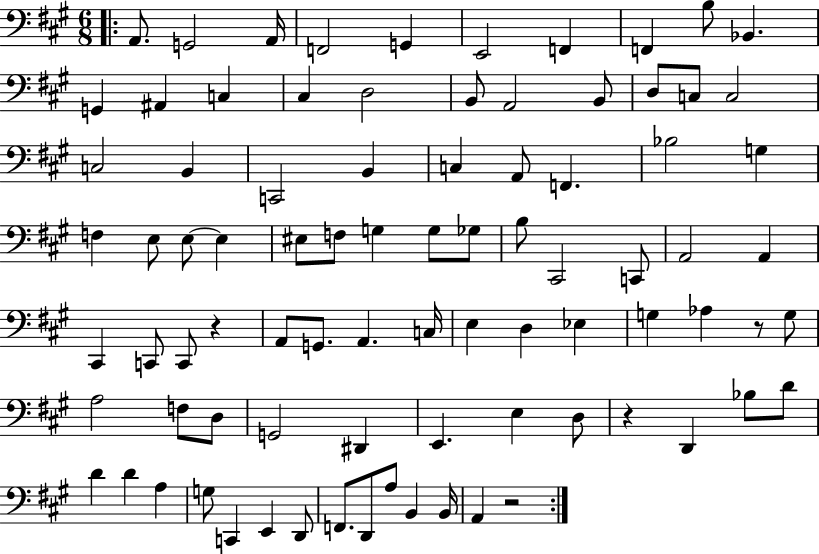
A2/e. G2/h A2/s F2/h G2/q E2/h F2/q F2/q B3/e Bb2/q. G2/q A#2/q C3/q C#3/q D3/h B2/e A2/h B2/e D3/e C3/e C3/h C3/h B2/q C2/h B2/q C3/q A2/e F2/q. Bb3/h G3/q F3/q E3/e E3/e E3/q E#3/e F3/e G3/q G3/e Gb3/e B3/e C#2/h C2/e A2/h A2/q C#2/q C2/e C2/e R/q A2/e G2/e. A2/q. C3/s E3/q D3/q Eb3/q G3/q Ab3/q R/e G3/e A3/h F3/e D3/e G2/h D#2/q E2/q. E3/q D3/e R/q D2/q Bb3/e D4/e D4/q D4/q A3/q G3/e C2/q E2/q D2/e F2/e. D2/e A3/e B2/q B2/s A2/q R/h